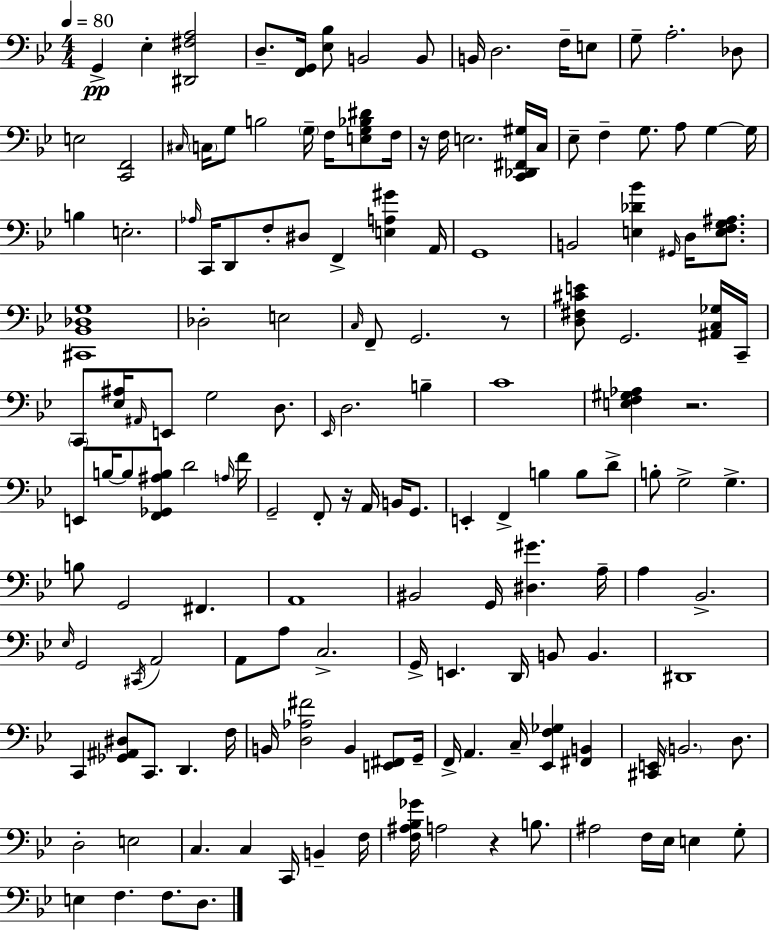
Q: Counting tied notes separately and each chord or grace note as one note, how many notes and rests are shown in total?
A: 157